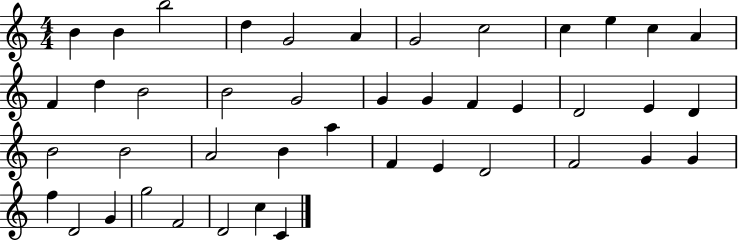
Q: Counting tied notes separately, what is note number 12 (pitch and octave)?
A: A4